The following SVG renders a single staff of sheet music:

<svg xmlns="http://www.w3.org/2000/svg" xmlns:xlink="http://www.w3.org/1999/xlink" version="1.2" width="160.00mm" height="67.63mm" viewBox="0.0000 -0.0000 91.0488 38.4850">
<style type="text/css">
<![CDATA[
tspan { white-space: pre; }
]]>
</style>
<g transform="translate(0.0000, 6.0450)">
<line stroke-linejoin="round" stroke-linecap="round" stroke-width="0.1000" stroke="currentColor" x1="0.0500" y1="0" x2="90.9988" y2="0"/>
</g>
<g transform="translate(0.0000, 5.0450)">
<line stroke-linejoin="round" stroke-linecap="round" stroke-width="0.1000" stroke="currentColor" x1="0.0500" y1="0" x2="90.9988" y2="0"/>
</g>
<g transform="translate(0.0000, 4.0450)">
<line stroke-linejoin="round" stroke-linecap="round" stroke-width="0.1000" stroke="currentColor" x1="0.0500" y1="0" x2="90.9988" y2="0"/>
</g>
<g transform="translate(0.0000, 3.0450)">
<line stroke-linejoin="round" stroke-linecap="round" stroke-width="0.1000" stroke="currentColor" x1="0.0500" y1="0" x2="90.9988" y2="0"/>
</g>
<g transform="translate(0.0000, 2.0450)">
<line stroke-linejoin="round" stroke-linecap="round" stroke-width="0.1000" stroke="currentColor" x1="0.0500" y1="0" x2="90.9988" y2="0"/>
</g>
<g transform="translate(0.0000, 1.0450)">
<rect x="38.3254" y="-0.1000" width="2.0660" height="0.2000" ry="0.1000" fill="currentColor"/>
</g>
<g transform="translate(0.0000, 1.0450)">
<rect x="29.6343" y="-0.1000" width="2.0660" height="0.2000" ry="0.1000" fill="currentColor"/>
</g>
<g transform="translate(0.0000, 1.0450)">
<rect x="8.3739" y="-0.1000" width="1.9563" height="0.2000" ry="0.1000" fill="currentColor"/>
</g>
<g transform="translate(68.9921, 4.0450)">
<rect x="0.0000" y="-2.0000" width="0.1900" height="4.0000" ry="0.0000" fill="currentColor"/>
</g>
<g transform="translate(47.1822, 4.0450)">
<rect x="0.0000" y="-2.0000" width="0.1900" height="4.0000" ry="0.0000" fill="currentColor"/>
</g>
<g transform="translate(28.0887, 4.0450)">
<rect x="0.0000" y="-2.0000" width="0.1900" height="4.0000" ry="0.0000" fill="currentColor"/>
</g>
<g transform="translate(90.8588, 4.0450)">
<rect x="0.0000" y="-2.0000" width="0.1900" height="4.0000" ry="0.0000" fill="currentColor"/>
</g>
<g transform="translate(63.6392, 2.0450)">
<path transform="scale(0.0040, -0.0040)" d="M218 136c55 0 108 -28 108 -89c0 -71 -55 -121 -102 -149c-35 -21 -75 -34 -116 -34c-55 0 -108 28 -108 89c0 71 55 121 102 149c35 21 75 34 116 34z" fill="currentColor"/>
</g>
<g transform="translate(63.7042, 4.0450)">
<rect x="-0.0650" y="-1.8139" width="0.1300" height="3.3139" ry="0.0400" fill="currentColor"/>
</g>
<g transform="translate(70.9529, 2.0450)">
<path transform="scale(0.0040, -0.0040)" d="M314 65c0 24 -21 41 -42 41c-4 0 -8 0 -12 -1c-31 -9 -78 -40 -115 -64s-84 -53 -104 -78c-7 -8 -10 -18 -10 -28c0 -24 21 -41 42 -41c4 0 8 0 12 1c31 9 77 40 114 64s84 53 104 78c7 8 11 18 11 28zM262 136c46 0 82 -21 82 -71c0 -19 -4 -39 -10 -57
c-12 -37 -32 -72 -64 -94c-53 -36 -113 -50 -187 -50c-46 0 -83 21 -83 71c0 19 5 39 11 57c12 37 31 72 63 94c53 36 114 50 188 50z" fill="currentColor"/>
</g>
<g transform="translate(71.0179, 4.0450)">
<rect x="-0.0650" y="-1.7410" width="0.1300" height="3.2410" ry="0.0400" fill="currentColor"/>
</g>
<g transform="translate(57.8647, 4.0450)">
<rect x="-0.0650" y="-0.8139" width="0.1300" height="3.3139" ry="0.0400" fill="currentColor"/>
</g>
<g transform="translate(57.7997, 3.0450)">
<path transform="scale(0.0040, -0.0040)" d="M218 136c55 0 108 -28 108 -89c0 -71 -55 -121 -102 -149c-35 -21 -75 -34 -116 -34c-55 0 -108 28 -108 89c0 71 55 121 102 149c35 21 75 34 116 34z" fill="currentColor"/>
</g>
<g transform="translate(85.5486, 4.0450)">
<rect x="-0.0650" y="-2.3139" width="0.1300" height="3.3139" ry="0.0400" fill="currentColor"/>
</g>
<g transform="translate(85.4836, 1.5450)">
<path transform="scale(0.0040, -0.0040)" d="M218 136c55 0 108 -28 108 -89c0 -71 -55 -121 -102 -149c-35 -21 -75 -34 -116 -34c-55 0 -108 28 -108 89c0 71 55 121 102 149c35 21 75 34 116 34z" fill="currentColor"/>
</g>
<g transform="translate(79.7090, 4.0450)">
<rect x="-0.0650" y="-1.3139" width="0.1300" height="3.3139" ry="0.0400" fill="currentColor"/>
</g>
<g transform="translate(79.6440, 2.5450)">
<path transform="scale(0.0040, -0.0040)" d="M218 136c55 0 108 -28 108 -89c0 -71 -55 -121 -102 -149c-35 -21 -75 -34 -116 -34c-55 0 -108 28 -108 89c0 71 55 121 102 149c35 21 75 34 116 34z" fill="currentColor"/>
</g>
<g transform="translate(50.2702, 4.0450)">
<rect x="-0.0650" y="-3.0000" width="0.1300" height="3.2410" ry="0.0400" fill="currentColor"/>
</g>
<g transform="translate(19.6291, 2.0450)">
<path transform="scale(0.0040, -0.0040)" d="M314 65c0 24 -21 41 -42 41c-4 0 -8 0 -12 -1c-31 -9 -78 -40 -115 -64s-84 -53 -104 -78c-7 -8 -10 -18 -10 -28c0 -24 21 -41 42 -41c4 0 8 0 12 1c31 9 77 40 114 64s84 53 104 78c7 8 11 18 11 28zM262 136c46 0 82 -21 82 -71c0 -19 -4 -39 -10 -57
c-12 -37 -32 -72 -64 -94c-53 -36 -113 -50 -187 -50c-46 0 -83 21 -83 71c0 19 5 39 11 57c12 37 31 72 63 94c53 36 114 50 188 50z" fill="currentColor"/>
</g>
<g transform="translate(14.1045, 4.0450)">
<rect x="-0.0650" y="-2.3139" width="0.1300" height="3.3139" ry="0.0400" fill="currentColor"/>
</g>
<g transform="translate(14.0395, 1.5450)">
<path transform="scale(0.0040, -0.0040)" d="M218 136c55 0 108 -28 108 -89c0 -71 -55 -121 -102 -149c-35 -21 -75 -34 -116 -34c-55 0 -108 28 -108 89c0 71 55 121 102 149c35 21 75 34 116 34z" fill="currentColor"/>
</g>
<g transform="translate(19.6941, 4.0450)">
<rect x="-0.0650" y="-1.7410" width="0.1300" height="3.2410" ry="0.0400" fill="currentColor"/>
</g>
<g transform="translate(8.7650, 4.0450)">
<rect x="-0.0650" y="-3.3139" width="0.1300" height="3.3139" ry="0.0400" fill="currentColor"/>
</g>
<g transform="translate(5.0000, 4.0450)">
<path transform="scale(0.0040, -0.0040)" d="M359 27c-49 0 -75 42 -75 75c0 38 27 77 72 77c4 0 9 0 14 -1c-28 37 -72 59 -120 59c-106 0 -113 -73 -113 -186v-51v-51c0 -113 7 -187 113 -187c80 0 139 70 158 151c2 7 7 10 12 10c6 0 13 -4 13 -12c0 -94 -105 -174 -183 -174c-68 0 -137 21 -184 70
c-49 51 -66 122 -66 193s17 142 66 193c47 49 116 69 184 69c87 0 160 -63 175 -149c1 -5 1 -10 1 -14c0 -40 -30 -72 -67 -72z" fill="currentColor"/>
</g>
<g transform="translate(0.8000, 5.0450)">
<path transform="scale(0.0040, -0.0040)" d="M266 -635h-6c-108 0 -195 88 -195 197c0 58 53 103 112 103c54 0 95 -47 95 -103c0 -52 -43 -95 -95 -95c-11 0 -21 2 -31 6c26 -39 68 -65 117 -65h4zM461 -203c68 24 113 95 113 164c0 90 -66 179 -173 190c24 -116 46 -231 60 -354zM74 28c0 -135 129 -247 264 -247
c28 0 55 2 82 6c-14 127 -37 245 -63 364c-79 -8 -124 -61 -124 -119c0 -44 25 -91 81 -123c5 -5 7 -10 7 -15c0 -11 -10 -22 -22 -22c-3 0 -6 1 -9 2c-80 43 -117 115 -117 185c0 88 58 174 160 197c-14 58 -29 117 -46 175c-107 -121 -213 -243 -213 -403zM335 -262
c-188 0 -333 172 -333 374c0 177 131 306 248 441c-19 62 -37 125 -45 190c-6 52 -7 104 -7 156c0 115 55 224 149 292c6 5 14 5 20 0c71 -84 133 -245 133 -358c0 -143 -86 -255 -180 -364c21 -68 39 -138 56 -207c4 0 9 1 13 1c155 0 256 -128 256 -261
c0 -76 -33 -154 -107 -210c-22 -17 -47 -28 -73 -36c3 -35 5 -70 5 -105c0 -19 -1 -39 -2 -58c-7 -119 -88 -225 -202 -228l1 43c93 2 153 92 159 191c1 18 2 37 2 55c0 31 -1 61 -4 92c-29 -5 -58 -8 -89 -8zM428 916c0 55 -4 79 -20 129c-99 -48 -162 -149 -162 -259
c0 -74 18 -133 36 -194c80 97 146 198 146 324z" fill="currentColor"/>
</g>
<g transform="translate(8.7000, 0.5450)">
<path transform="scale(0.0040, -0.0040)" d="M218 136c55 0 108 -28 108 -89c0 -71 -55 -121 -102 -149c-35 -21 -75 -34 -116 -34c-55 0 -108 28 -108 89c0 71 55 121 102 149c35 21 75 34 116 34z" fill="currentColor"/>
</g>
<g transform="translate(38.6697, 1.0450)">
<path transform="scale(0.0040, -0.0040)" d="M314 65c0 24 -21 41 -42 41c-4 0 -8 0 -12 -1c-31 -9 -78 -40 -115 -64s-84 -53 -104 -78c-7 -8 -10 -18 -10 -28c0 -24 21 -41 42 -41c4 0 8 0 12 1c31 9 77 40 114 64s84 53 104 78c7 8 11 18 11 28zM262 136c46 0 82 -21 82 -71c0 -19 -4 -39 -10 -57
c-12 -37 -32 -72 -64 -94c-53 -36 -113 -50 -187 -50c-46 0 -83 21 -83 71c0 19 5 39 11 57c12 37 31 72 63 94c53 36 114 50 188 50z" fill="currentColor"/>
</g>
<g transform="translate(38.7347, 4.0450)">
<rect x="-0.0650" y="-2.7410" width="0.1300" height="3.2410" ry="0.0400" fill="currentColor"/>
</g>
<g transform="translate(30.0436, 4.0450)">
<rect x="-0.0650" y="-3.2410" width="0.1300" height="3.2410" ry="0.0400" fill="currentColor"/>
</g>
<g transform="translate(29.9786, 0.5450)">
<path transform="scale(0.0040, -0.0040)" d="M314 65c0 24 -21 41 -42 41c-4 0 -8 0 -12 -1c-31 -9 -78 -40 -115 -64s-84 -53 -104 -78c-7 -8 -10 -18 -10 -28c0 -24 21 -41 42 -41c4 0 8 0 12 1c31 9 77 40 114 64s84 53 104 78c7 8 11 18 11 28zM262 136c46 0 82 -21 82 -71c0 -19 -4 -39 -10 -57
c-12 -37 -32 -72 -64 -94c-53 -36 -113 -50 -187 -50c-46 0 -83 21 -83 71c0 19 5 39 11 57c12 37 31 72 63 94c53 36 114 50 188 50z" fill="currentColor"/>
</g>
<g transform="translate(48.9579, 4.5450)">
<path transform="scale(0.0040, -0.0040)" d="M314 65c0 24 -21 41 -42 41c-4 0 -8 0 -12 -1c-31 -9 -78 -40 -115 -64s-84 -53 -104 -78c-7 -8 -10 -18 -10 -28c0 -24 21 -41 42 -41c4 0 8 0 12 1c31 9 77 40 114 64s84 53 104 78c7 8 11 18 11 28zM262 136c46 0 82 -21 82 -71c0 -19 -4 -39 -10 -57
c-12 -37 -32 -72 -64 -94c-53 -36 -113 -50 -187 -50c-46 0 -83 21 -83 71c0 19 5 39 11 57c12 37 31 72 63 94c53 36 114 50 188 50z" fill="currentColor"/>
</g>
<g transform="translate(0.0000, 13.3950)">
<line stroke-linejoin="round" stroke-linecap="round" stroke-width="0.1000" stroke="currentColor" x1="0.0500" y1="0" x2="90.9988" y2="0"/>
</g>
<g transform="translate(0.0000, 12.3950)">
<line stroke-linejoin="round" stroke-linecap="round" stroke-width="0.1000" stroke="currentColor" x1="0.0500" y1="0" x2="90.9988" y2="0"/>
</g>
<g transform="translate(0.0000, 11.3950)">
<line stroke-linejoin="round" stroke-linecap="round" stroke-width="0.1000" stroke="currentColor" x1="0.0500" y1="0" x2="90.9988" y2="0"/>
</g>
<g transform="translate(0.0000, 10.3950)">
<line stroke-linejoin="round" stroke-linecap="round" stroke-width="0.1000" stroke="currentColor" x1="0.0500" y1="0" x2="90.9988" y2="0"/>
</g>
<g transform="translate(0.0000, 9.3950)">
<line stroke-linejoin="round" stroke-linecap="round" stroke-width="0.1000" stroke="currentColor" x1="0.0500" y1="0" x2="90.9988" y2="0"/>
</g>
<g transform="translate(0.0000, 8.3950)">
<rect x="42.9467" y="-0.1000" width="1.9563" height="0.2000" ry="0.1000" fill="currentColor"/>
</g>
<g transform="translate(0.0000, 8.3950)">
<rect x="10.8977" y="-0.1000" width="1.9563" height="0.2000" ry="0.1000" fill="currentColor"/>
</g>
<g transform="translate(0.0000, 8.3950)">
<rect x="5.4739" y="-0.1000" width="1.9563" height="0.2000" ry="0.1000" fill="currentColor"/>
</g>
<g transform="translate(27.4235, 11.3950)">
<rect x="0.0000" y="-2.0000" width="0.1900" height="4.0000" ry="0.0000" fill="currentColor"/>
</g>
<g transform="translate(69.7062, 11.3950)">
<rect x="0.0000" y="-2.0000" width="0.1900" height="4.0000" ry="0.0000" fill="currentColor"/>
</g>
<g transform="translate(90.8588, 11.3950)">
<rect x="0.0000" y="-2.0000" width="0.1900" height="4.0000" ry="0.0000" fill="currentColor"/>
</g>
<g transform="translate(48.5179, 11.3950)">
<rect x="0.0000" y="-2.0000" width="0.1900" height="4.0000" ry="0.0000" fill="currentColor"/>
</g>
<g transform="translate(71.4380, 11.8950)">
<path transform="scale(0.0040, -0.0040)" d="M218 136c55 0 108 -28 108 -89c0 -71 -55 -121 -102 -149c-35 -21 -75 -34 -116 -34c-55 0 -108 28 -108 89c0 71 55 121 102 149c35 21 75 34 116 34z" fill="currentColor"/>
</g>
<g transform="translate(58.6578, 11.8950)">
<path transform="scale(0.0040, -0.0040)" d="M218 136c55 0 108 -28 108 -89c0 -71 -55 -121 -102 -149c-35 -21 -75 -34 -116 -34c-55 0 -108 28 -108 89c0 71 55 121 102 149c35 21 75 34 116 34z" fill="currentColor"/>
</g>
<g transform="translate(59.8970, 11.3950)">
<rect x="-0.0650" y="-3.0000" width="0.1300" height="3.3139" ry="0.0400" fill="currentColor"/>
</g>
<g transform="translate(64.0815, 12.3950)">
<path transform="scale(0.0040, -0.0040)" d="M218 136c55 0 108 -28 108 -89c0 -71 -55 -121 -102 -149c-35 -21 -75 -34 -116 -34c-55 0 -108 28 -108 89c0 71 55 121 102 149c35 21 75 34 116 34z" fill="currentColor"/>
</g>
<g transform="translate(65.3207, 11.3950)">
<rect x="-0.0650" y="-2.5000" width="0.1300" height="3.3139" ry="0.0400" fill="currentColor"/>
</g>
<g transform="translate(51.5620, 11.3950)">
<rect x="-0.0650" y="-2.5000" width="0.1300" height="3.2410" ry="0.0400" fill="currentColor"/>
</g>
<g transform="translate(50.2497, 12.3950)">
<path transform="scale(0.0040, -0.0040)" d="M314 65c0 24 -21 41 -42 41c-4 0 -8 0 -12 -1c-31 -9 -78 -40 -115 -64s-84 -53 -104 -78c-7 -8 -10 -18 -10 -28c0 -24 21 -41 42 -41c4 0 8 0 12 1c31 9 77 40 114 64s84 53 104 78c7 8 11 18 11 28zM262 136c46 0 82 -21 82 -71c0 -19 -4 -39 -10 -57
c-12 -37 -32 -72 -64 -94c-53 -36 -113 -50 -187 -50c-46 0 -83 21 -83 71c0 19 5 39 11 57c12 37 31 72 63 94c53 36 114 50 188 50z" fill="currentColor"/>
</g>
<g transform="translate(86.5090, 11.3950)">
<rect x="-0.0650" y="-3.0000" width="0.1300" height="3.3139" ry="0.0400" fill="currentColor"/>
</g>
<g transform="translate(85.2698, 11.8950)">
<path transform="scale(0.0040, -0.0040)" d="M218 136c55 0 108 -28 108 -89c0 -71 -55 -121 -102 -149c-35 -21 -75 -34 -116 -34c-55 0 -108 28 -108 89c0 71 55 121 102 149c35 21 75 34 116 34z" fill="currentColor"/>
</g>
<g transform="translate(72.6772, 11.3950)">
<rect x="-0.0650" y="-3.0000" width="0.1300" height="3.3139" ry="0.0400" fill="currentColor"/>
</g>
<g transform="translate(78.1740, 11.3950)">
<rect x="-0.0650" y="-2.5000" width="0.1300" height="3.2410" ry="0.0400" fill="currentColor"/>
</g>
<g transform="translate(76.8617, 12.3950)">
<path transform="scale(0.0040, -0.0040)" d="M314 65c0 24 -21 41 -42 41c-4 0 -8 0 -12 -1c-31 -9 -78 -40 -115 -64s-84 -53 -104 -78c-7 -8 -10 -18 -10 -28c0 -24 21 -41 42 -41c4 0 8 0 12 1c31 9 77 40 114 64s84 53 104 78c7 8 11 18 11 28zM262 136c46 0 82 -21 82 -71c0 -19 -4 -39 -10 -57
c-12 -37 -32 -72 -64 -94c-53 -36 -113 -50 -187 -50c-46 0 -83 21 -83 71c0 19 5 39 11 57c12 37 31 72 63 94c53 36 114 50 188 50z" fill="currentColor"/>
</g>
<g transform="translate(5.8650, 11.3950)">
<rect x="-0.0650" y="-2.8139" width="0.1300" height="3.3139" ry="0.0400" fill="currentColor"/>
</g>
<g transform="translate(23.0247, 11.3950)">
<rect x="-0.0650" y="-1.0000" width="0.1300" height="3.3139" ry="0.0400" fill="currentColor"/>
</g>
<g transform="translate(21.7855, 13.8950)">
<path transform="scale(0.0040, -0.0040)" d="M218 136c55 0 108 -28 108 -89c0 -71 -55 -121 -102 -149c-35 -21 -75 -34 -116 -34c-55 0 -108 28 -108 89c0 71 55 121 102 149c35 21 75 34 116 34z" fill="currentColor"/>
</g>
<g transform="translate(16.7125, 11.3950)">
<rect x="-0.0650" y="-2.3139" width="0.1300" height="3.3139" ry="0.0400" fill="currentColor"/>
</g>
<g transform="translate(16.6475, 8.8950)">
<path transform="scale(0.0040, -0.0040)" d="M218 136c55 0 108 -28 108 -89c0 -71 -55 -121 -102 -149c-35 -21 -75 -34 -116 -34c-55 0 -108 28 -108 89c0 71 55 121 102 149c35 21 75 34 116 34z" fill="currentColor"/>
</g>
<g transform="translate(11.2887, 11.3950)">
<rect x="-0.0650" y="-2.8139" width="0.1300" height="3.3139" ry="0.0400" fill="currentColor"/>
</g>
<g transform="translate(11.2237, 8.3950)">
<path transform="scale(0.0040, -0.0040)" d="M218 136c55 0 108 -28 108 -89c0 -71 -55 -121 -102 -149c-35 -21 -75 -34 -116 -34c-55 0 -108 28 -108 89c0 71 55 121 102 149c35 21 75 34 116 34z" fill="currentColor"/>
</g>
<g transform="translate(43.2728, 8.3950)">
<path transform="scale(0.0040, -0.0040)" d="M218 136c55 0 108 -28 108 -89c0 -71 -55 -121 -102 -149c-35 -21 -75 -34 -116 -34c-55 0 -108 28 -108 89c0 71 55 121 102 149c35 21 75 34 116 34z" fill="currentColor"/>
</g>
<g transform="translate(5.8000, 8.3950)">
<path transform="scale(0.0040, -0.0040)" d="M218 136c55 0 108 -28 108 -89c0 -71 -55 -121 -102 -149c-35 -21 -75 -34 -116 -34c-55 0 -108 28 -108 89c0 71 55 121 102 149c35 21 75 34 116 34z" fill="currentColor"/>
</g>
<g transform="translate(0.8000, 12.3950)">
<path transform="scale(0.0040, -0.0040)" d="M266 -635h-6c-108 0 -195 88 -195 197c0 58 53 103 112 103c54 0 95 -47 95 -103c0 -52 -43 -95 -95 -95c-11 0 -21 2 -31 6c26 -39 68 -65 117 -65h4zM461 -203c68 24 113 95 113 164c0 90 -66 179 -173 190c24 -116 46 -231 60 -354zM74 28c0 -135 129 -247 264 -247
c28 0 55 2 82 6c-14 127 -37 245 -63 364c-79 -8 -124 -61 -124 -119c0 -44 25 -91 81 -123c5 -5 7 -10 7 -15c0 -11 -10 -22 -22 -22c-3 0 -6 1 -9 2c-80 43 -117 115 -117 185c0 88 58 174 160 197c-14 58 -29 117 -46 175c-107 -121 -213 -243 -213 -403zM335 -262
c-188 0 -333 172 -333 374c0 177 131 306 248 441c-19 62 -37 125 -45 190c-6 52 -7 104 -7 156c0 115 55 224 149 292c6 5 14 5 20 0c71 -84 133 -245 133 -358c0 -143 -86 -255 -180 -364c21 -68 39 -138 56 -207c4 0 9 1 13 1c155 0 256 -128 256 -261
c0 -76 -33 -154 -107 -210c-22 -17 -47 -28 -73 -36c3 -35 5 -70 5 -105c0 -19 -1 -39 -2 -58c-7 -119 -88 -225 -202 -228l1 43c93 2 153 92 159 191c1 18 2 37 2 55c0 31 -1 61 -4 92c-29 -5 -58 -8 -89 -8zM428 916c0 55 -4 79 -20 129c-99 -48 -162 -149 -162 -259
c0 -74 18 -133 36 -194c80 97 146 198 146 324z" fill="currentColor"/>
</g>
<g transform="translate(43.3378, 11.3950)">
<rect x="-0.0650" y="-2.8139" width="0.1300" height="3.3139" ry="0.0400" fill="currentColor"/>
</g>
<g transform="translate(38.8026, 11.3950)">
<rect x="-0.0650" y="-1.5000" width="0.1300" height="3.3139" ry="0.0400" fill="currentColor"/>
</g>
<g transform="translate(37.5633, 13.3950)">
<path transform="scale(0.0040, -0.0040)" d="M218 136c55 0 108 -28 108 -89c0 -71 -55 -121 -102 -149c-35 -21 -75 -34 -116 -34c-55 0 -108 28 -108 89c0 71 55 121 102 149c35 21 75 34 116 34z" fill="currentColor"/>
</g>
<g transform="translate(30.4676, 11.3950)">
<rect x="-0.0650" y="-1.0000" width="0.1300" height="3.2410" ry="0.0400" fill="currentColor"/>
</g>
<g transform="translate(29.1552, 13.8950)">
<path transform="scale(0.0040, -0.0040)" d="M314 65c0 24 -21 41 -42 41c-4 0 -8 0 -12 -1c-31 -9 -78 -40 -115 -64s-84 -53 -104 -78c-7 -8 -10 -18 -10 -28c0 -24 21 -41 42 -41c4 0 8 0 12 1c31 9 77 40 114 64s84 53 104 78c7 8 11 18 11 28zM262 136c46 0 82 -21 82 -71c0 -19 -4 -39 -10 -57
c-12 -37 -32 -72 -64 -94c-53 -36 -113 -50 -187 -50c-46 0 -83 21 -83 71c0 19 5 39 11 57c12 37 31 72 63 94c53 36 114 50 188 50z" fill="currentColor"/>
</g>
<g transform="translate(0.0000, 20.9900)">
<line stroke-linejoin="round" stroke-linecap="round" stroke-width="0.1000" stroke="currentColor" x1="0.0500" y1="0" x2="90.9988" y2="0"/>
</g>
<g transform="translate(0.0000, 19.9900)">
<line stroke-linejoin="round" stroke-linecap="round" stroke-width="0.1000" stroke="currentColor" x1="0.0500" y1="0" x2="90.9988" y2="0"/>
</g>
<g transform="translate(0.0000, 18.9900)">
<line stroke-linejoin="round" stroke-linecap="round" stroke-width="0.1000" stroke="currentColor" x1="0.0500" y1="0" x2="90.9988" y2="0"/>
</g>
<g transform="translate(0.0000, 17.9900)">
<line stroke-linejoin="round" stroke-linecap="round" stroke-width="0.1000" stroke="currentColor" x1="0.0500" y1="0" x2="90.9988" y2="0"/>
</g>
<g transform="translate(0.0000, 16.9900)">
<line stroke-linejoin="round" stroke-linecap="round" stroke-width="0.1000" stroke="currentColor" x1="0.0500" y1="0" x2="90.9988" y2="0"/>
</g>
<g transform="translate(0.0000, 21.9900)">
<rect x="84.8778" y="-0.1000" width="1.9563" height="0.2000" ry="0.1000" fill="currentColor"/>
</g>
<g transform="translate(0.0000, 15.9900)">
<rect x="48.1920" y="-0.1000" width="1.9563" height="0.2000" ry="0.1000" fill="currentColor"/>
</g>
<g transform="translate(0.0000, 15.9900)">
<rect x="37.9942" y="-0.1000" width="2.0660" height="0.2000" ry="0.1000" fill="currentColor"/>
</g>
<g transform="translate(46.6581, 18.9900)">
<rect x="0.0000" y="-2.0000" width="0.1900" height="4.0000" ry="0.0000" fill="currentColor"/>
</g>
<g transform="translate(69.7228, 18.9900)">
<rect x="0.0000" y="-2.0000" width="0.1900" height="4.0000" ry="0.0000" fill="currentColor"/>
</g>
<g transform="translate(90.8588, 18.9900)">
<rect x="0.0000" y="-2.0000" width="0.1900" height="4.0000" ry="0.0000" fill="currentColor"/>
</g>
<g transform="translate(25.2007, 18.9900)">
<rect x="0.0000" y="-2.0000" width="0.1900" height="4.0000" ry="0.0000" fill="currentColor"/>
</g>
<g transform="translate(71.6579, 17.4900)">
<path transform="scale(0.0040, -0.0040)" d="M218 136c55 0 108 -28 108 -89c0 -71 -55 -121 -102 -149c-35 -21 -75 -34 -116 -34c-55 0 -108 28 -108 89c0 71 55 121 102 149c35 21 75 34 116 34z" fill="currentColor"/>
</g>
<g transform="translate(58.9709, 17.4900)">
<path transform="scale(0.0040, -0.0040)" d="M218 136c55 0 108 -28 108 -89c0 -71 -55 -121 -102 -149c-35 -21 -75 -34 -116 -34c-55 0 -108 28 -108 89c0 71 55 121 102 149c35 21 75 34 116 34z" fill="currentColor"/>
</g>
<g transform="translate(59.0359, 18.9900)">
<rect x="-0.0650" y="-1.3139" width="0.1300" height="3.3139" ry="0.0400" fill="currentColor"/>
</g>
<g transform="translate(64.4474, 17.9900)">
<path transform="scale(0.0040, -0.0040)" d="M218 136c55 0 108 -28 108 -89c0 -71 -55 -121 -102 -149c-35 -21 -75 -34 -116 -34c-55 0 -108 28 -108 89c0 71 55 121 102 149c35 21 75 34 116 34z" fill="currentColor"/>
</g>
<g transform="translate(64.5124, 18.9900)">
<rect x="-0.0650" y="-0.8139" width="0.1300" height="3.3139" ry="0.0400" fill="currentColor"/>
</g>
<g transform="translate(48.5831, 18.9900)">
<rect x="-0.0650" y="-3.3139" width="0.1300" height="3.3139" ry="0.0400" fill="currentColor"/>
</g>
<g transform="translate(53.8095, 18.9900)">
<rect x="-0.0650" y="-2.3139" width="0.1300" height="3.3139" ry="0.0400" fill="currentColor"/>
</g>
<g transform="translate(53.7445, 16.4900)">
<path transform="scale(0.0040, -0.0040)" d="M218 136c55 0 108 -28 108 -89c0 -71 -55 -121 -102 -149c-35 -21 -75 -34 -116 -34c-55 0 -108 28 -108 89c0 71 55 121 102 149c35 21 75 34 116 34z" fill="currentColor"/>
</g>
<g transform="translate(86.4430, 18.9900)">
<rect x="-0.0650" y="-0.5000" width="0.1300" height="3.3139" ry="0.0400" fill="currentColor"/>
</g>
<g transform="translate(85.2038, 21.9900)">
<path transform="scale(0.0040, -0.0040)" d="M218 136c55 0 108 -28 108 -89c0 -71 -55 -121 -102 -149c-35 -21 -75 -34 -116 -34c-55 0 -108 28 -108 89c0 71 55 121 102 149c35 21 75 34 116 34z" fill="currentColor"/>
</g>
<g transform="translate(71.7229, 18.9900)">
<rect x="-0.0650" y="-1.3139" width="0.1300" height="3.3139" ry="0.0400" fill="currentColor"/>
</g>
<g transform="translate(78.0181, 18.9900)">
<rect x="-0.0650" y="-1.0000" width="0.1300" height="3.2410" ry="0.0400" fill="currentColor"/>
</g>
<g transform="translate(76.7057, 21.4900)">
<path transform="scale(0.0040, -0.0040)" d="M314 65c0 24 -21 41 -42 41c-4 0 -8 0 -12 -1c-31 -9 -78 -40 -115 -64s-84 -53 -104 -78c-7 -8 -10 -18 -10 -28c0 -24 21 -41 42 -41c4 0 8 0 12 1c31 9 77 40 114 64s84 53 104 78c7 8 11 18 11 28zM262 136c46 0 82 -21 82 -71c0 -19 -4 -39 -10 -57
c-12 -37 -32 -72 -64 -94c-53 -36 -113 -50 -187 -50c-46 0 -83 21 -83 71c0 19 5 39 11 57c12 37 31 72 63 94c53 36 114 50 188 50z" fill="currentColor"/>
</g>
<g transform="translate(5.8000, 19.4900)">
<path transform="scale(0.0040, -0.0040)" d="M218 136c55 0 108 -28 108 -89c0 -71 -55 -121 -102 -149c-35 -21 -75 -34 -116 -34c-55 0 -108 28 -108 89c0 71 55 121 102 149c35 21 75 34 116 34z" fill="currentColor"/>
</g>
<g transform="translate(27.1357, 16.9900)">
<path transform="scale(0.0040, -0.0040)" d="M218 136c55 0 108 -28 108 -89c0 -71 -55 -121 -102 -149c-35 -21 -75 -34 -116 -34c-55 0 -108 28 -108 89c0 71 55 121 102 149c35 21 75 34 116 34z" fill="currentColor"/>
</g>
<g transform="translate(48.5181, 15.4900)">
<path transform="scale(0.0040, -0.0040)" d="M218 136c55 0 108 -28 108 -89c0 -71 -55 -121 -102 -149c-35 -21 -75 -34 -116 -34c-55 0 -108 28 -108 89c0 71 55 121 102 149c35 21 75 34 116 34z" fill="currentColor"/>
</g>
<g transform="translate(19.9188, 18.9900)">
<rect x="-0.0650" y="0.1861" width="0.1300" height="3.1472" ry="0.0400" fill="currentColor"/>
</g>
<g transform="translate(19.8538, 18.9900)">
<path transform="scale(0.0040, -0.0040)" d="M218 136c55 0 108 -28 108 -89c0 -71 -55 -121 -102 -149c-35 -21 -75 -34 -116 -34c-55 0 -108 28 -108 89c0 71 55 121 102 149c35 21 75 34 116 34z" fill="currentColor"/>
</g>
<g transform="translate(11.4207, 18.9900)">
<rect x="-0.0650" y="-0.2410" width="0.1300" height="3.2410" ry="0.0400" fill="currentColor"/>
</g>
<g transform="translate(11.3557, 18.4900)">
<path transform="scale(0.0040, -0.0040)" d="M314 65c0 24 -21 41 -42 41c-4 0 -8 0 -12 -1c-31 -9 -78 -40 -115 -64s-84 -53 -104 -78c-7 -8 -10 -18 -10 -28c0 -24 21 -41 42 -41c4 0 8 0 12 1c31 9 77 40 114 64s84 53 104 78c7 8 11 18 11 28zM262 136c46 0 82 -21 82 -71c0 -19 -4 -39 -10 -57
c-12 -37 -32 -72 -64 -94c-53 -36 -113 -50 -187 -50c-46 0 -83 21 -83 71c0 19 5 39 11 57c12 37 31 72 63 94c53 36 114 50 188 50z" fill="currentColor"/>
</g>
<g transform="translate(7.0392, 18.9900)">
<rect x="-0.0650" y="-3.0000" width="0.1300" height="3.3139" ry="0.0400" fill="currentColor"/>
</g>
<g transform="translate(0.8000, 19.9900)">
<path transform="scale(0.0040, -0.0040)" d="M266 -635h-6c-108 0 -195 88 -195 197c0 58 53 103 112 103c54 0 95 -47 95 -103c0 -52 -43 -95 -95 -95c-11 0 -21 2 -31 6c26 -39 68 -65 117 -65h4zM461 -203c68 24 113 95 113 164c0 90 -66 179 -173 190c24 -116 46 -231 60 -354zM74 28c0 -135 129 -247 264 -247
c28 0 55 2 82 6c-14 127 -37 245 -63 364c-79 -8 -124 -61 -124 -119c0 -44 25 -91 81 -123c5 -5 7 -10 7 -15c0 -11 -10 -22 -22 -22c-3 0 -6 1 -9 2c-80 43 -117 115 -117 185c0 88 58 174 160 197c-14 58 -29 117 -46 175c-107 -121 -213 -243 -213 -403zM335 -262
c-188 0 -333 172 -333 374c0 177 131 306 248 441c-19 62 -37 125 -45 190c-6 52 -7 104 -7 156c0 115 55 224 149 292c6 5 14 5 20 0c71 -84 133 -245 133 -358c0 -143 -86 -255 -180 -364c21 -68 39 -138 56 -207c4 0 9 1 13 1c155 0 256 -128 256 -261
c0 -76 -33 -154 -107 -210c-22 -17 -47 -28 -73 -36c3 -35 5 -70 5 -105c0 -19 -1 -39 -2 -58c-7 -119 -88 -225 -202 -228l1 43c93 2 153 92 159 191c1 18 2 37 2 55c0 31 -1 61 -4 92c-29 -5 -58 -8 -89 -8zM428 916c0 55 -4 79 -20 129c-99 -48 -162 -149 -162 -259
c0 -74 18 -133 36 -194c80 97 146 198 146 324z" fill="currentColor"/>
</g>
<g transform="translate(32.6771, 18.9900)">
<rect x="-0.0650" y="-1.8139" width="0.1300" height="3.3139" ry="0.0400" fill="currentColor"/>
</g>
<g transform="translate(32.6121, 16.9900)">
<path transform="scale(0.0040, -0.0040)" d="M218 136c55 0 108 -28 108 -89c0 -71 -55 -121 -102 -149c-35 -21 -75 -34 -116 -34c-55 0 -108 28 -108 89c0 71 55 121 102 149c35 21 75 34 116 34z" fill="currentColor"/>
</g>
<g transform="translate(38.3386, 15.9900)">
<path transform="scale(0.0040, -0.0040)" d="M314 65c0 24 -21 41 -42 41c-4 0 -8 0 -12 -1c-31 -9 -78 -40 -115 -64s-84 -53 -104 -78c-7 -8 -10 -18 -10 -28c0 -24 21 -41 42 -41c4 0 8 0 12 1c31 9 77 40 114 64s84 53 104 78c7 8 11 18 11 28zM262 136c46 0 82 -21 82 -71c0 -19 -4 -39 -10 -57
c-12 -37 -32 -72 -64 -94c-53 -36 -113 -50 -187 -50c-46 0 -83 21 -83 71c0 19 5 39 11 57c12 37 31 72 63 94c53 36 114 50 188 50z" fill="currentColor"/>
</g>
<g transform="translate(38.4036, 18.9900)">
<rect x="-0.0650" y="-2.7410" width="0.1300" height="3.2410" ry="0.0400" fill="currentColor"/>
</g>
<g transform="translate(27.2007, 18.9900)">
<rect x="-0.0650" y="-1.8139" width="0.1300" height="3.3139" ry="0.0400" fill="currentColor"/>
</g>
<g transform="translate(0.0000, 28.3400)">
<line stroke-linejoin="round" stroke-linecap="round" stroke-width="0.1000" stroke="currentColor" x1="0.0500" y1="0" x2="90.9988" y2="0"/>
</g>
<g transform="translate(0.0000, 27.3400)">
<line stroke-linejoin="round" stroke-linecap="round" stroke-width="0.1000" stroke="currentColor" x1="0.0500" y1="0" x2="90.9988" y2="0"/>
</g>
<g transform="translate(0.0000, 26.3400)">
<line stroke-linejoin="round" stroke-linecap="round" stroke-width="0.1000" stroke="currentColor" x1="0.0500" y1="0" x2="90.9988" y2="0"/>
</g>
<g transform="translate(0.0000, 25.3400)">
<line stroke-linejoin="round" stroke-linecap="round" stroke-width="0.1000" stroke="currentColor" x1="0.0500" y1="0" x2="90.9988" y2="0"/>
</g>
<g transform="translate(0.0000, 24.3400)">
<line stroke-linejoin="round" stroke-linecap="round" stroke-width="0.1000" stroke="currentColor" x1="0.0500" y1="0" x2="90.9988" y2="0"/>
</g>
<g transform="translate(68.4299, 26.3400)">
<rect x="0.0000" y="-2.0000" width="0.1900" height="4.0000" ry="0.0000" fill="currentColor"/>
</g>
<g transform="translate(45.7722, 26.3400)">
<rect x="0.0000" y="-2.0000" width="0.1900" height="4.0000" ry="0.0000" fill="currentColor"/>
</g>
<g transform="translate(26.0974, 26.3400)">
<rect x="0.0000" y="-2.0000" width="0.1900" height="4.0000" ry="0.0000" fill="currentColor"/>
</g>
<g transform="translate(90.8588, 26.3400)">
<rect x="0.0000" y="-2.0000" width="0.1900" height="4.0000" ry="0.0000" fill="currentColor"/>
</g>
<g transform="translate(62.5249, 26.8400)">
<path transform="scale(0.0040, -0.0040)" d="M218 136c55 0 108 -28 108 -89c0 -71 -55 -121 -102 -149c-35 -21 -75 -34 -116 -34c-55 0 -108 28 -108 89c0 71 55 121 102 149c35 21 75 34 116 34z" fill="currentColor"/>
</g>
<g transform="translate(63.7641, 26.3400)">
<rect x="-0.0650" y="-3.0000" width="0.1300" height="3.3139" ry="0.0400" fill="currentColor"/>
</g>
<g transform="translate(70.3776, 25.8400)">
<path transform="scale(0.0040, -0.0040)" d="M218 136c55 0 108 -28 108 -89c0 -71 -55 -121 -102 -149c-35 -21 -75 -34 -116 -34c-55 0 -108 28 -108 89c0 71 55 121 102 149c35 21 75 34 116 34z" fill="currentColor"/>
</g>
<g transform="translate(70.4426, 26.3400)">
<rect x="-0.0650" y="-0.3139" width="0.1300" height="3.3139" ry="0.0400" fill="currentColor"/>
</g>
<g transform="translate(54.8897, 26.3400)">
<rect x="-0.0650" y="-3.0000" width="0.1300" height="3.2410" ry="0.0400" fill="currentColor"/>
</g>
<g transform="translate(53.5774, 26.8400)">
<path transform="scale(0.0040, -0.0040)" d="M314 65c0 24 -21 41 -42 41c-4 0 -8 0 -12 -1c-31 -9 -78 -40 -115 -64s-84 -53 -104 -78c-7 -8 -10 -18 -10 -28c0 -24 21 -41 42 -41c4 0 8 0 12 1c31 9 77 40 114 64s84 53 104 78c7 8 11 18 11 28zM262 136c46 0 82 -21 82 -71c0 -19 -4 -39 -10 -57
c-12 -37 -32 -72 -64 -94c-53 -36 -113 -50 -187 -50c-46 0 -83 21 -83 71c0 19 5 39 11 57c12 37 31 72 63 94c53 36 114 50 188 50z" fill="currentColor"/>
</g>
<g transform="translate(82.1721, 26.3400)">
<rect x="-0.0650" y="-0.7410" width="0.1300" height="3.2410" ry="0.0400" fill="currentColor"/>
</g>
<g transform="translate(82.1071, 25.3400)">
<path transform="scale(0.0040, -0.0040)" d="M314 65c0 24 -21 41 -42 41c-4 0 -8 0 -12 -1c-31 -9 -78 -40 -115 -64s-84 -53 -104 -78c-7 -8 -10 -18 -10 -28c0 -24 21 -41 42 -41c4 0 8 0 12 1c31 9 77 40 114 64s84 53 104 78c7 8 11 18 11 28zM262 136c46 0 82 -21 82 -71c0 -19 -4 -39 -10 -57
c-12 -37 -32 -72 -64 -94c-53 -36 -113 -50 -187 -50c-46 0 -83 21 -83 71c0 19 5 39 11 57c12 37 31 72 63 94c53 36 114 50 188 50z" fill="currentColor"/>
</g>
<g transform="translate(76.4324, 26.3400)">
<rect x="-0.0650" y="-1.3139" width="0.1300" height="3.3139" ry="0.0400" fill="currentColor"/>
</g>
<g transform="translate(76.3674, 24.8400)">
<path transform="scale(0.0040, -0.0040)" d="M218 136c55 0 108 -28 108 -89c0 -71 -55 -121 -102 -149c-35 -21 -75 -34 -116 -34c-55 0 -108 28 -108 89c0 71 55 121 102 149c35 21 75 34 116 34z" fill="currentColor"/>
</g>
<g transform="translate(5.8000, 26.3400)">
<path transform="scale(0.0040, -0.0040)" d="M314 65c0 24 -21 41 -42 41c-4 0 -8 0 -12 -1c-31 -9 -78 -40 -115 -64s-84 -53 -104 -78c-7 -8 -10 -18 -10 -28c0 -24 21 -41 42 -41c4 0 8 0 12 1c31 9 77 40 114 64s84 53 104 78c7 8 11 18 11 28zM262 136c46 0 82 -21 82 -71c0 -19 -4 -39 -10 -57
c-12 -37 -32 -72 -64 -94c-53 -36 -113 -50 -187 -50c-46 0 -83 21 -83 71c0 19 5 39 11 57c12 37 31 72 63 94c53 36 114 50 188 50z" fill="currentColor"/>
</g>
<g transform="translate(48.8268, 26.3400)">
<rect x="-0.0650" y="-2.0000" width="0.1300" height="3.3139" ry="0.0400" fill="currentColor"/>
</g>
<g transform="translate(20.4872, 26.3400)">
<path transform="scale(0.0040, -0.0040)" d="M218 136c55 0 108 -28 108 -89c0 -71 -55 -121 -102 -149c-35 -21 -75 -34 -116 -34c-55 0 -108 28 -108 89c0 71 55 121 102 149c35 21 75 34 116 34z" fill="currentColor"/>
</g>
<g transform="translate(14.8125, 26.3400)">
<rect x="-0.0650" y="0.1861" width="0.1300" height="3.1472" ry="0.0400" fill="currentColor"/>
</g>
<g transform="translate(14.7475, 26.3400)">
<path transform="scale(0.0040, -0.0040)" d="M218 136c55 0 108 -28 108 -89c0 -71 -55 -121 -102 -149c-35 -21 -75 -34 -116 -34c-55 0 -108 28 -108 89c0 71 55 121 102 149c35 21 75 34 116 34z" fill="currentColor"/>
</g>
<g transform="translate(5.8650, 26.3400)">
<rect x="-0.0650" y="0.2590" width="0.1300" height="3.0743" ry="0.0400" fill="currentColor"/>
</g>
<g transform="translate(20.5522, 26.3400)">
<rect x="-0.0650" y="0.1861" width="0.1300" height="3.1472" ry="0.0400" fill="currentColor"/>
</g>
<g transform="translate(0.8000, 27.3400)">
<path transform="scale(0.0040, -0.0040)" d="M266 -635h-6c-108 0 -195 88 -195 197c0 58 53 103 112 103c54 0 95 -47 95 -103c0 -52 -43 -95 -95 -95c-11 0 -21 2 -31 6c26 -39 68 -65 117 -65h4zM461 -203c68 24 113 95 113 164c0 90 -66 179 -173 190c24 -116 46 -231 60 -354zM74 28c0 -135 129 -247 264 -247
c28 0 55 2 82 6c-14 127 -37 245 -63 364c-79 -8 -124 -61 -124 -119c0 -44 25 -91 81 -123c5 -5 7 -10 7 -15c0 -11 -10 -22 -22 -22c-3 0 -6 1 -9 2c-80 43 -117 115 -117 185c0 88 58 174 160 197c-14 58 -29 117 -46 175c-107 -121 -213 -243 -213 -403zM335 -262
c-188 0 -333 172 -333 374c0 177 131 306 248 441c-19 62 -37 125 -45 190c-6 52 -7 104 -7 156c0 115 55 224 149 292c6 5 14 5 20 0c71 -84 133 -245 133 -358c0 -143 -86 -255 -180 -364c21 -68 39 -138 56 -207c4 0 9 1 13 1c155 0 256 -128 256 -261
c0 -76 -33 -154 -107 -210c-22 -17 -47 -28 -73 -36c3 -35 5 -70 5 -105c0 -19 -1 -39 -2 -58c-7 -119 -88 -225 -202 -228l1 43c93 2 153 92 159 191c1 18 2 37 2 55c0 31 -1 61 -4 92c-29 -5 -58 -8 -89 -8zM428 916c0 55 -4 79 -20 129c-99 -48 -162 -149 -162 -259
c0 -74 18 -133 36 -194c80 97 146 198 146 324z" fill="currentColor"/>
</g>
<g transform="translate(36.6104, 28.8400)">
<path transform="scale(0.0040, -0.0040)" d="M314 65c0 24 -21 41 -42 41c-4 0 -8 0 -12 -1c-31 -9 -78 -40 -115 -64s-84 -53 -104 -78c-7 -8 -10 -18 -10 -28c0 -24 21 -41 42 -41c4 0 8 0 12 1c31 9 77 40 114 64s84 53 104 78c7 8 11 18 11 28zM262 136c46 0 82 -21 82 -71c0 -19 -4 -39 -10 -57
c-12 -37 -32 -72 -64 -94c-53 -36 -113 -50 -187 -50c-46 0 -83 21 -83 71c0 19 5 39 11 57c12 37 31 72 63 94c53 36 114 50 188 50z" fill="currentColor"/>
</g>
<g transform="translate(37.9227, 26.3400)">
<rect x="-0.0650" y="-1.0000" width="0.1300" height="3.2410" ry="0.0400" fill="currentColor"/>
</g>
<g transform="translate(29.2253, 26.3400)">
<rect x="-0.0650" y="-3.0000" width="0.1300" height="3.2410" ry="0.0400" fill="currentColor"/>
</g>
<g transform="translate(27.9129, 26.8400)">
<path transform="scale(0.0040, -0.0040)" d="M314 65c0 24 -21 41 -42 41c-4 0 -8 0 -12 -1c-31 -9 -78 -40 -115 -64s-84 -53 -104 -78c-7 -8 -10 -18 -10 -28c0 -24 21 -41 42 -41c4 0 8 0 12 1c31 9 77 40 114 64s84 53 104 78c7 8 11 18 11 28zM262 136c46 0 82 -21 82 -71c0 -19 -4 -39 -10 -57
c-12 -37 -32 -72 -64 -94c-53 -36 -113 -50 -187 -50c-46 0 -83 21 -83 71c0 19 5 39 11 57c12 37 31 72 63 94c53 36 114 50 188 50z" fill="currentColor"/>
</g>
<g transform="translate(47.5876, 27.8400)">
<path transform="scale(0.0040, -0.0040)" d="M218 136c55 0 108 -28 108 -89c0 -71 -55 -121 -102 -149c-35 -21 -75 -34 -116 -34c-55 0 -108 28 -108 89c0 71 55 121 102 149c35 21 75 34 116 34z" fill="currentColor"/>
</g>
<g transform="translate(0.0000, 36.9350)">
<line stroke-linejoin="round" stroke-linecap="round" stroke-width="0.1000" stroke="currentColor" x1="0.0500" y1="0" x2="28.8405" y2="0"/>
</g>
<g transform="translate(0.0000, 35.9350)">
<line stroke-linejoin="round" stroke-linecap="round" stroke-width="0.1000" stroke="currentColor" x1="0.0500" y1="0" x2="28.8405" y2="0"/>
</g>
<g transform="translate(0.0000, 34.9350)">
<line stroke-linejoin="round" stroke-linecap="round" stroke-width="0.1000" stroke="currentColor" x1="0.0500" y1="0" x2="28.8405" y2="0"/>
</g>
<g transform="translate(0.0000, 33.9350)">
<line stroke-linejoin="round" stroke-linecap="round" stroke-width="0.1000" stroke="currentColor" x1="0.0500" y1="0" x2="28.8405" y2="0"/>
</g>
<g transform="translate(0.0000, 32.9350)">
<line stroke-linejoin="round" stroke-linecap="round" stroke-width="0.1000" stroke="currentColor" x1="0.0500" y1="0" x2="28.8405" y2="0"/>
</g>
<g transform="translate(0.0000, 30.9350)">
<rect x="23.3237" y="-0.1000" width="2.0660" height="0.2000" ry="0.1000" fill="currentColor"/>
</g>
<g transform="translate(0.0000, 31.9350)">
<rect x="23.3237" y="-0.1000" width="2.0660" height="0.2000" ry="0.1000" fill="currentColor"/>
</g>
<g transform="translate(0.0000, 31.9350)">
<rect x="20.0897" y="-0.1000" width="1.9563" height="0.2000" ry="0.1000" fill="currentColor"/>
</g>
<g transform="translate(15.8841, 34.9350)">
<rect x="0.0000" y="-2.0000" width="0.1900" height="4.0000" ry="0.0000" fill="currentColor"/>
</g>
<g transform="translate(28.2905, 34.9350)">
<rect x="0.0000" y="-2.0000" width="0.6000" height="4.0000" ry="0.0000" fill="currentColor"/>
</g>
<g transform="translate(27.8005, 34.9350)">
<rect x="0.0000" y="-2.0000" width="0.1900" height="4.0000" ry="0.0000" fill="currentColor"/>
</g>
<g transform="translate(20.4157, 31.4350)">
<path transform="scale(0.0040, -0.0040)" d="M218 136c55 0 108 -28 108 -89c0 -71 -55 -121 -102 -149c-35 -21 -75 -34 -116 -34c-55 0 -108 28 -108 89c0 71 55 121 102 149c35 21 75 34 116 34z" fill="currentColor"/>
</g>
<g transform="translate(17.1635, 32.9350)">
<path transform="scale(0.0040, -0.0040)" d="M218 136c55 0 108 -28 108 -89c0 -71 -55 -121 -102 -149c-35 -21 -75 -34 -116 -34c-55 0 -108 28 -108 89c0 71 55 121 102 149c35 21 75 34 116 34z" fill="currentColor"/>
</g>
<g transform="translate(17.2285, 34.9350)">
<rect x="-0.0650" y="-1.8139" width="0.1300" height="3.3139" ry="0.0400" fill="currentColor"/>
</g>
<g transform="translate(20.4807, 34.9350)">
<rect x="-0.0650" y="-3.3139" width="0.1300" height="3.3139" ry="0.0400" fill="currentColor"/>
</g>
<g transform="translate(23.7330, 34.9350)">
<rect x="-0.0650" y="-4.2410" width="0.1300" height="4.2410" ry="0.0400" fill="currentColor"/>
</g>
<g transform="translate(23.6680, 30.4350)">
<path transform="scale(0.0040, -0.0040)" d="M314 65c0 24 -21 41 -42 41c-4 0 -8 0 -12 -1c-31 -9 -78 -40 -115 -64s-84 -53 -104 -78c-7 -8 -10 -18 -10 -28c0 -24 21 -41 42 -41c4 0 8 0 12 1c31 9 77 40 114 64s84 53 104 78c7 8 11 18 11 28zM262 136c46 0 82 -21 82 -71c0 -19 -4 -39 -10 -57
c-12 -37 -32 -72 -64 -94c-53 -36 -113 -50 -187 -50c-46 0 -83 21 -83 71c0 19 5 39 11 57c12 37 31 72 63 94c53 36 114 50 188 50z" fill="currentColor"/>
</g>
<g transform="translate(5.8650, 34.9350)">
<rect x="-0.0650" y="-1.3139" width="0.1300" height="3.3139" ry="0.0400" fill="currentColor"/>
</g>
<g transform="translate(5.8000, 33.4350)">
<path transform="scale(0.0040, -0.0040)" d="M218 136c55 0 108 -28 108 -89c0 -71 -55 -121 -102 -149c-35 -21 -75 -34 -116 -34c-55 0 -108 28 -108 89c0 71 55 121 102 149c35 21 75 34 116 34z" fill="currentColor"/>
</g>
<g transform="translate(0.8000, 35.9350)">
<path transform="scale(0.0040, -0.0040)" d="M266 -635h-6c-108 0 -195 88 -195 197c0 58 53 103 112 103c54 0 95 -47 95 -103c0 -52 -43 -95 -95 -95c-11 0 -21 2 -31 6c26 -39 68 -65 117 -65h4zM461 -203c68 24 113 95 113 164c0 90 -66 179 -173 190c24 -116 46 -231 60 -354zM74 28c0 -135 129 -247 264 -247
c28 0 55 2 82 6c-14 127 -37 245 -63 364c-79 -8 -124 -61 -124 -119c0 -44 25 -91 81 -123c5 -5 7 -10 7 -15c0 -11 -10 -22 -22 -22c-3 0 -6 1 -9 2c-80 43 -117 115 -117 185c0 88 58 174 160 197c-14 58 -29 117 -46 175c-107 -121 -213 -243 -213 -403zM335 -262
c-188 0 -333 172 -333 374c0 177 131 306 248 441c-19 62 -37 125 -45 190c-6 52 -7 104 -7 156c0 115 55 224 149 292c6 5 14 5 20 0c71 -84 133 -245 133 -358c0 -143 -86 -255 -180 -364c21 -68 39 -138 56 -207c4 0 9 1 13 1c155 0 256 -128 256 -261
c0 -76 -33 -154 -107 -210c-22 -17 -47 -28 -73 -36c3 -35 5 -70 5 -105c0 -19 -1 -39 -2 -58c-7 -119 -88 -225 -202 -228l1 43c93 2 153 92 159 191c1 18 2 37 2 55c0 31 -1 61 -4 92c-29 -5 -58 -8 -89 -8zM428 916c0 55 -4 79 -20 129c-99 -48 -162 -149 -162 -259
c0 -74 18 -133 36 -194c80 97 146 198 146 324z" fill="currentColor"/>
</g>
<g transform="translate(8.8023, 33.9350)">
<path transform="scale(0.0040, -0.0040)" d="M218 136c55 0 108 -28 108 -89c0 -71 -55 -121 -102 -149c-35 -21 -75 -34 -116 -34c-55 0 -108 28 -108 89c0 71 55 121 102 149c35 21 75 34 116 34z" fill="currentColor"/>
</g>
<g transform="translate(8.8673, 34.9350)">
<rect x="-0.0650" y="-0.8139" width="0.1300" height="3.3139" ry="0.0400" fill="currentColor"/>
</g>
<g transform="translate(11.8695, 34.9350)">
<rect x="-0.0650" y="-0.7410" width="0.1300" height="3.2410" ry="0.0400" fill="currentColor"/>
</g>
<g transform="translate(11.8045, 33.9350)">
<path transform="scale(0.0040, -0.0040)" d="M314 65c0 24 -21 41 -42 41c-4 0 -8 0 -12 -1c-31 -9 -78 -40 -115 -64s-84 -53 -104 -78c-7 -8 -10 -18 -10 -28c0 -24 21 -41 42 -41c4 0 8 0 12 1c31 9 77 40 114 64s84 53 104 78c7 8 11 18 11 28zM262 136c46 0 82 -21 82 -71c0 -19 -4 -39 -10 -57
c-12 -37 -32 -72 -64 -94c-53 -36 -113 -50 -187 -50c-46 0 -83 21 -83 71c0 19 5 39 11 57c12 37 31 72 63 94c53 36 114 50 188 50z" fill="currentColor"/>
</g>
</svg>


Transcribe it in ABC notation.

X:1
T:
M:C
L:1/8
K:C
b2 g2 f4 | b4 a4 | A4 d2 f2 | f4 e2 g2 |
a2 a2 g2 D2 | D4 E2 a2 | G4 A2 G2 | A2 G4 A2 |
A2 c4 B2 | f2 f2 a4 | b2 g2 e2 d2 | e2 D4 C2 |
B4 B2 B2 | A4 D4 | F2 A4 A2 | c2 e2 d4 |
e2 d2 d4 | f2 b2 d'4 |]